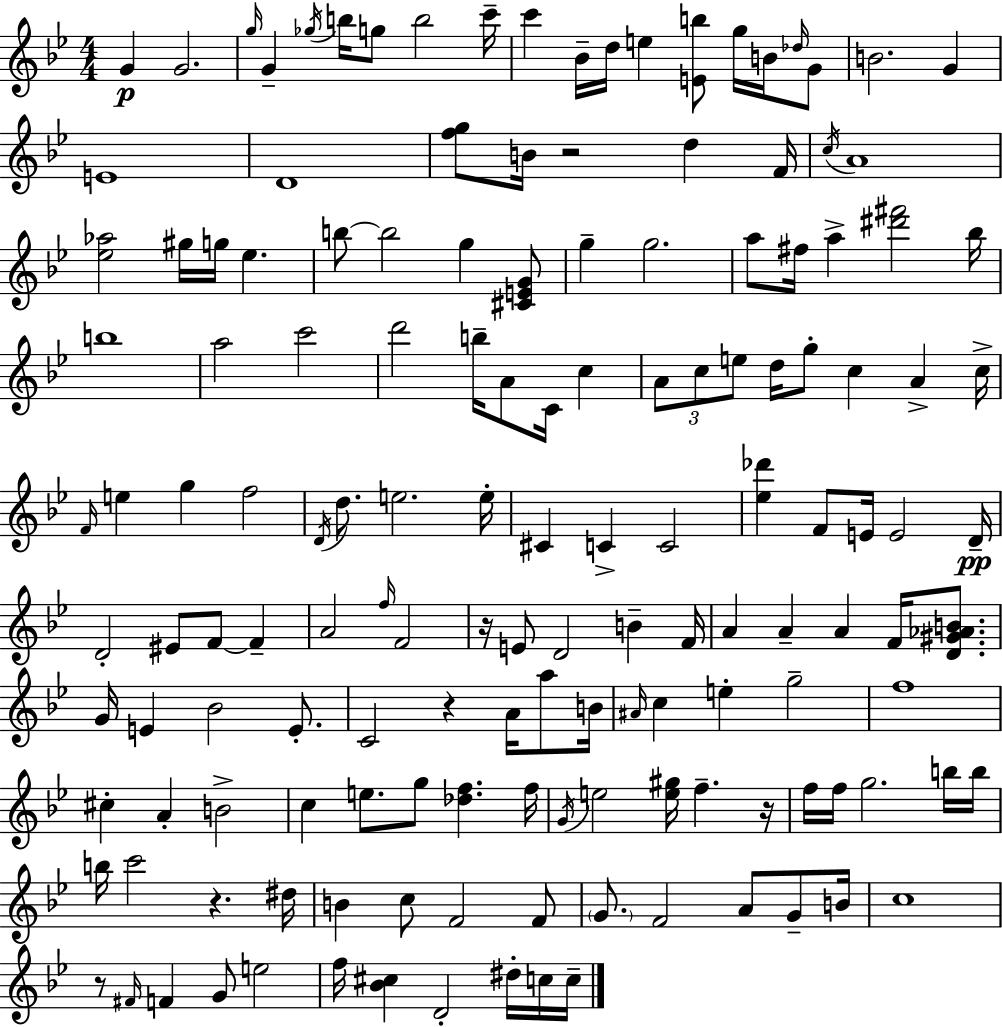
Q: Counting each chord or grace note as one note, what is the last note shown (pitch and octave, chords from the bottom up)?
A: C5